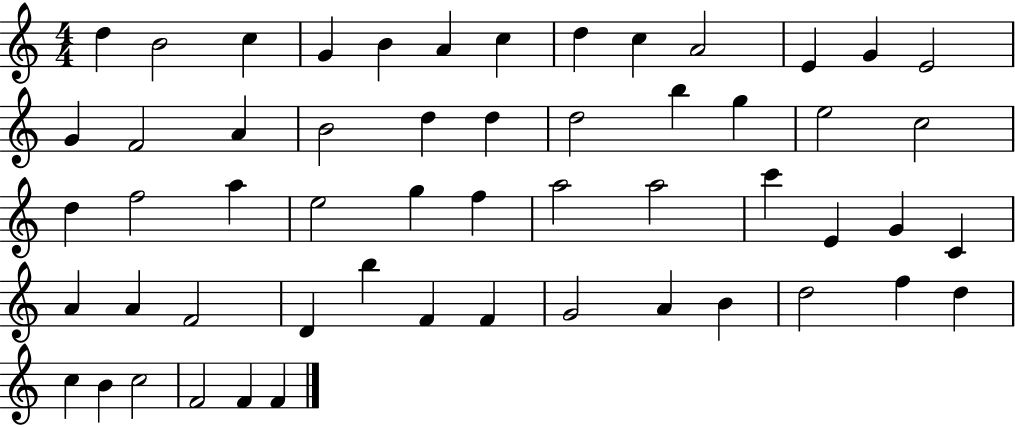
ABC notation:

X:1
T:
M:4/4
L:1/8
K:C
d2 B4 c2 | G2 B2 A2 c2 | d2 c2 A4 | E2 G2 E4 |
G2 F4 A2 | B4 d2 d2 | d4 b2 g2 | e4 c4 |
d2 f4 a2 | e4 g2 f2 | a4 a4 | c'2 E2 G2 C2 |
A2 A2 F4 | D2 b2 F2 F2 | G4 A2 B2 | d4 f2 d2 |
c2 B2 c4 | F4 F2 F2 |]